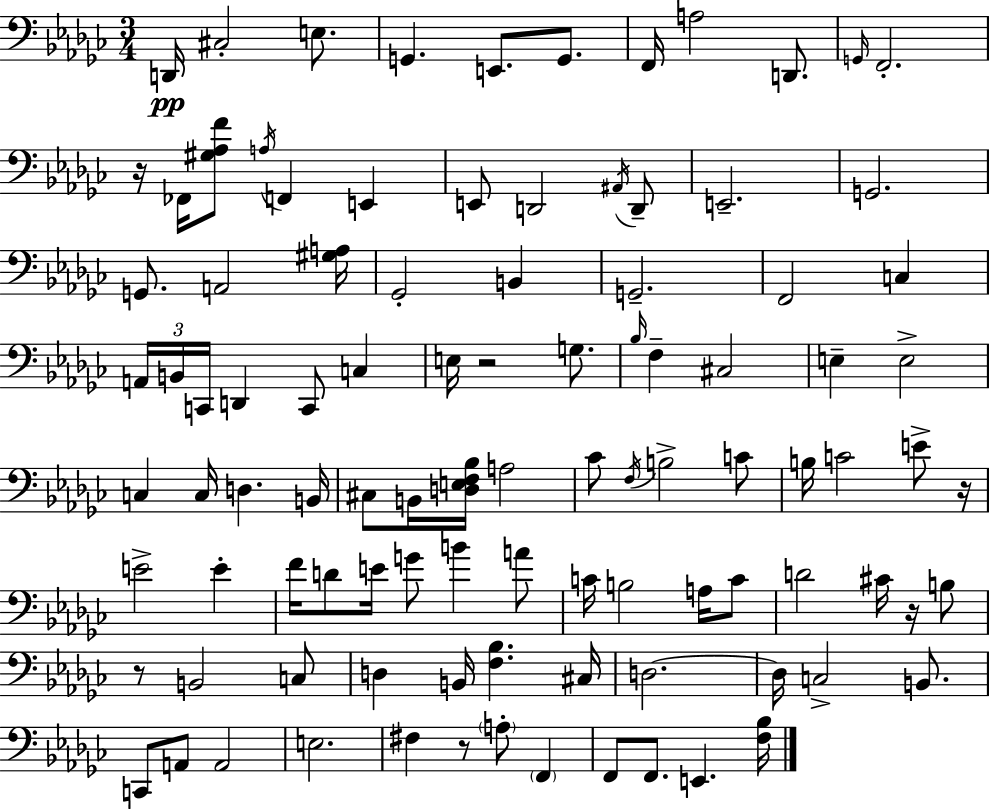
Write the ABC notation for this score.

X:1
T:
M:3/4
L:1/8
K:Ebm clef=bass
!pp!=D,,/2 .^C,4 =E,3/2 | =G,,3 =E,,3/2 =G,,3/2 | F,,/2 =A,4 =D,,3/2 | {=G,,/2} .F,,6 |
z/2 _F,,/2 [^G,A,=F] {/=A,/2} =F,,2 =E,,2 | =E,, =D,,4 {/^A,,/2} !tenuto!=D,, | !tenuto!=E,,6 | =G,,6 |
=G,,3/2 =A,,4 [^G,=A,]/2 | .G,,4 =B,,2 | !tenuto!=G,,6 | F,,4 =C,2 |
(3=A,,/2 =B,,/2 =C,,/2 =D,,2 =C,, =C,2 | =E,/2 z4 =G,3/2 | {B,/2} !tenuto!F,2 ^C,4 | !tenuto!=E,2 !accent!=E,4 |
=C,2 =C,/2 =D,3 =B,,/2 | ^C, =B,,/2 [=D,=E,F,_B,]/2 =A,4 | C {/F,/2} !accent!=B,4 =C | =B,/2 =C4 !accent!=E z/2 |
!accent!=E4 .=E2 | F/2 =D =E/2 =G =B2 =A | =C/2 =B,4 =A,/2 =C | =D4 ^C/2 z/2 =B, |
z =B,,4 =C, | =D,2 =B,,/2 [F,_B,]3 ^C,/2 | =D,6- | =D,/2 !accent!=C,4 =B,,3/2 |
=C,, =A,, =A,,4 | =E,6 | ^F,2 z .=A, =F,,2 | F,, F,,3/2 =E,,3 [F,B,]/2 |]